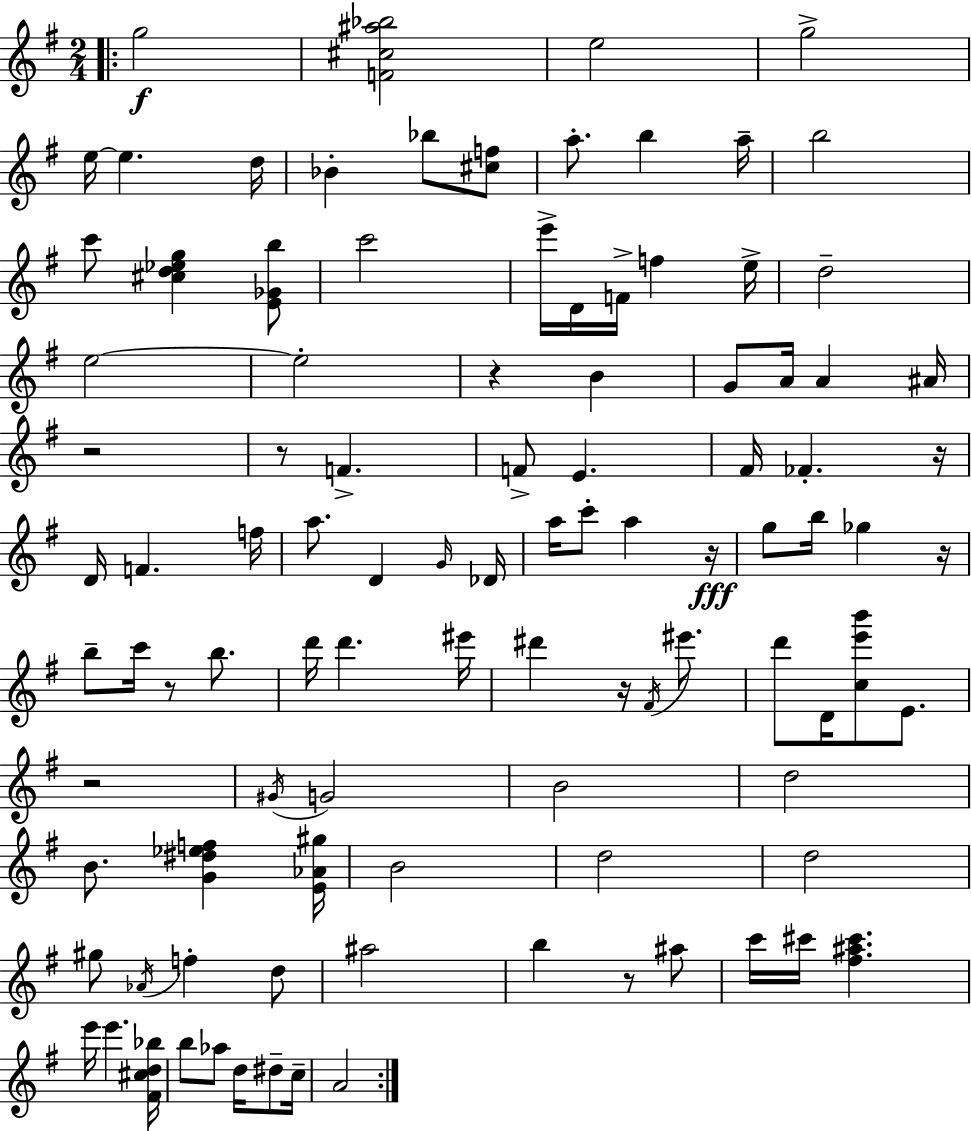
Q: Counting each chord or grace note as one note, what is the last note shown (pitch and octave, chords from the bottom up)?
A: A4